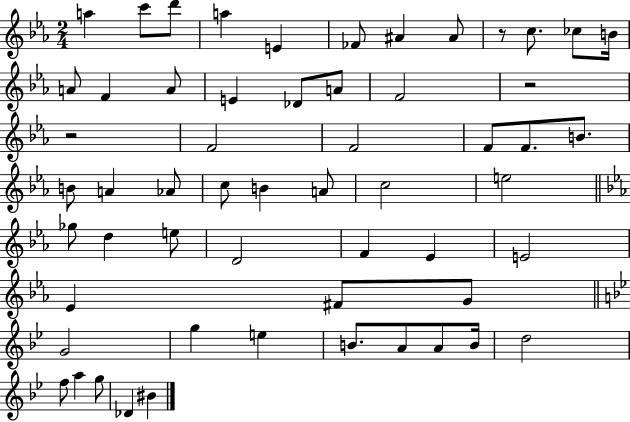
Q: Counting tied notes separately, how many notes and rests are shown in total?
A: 57